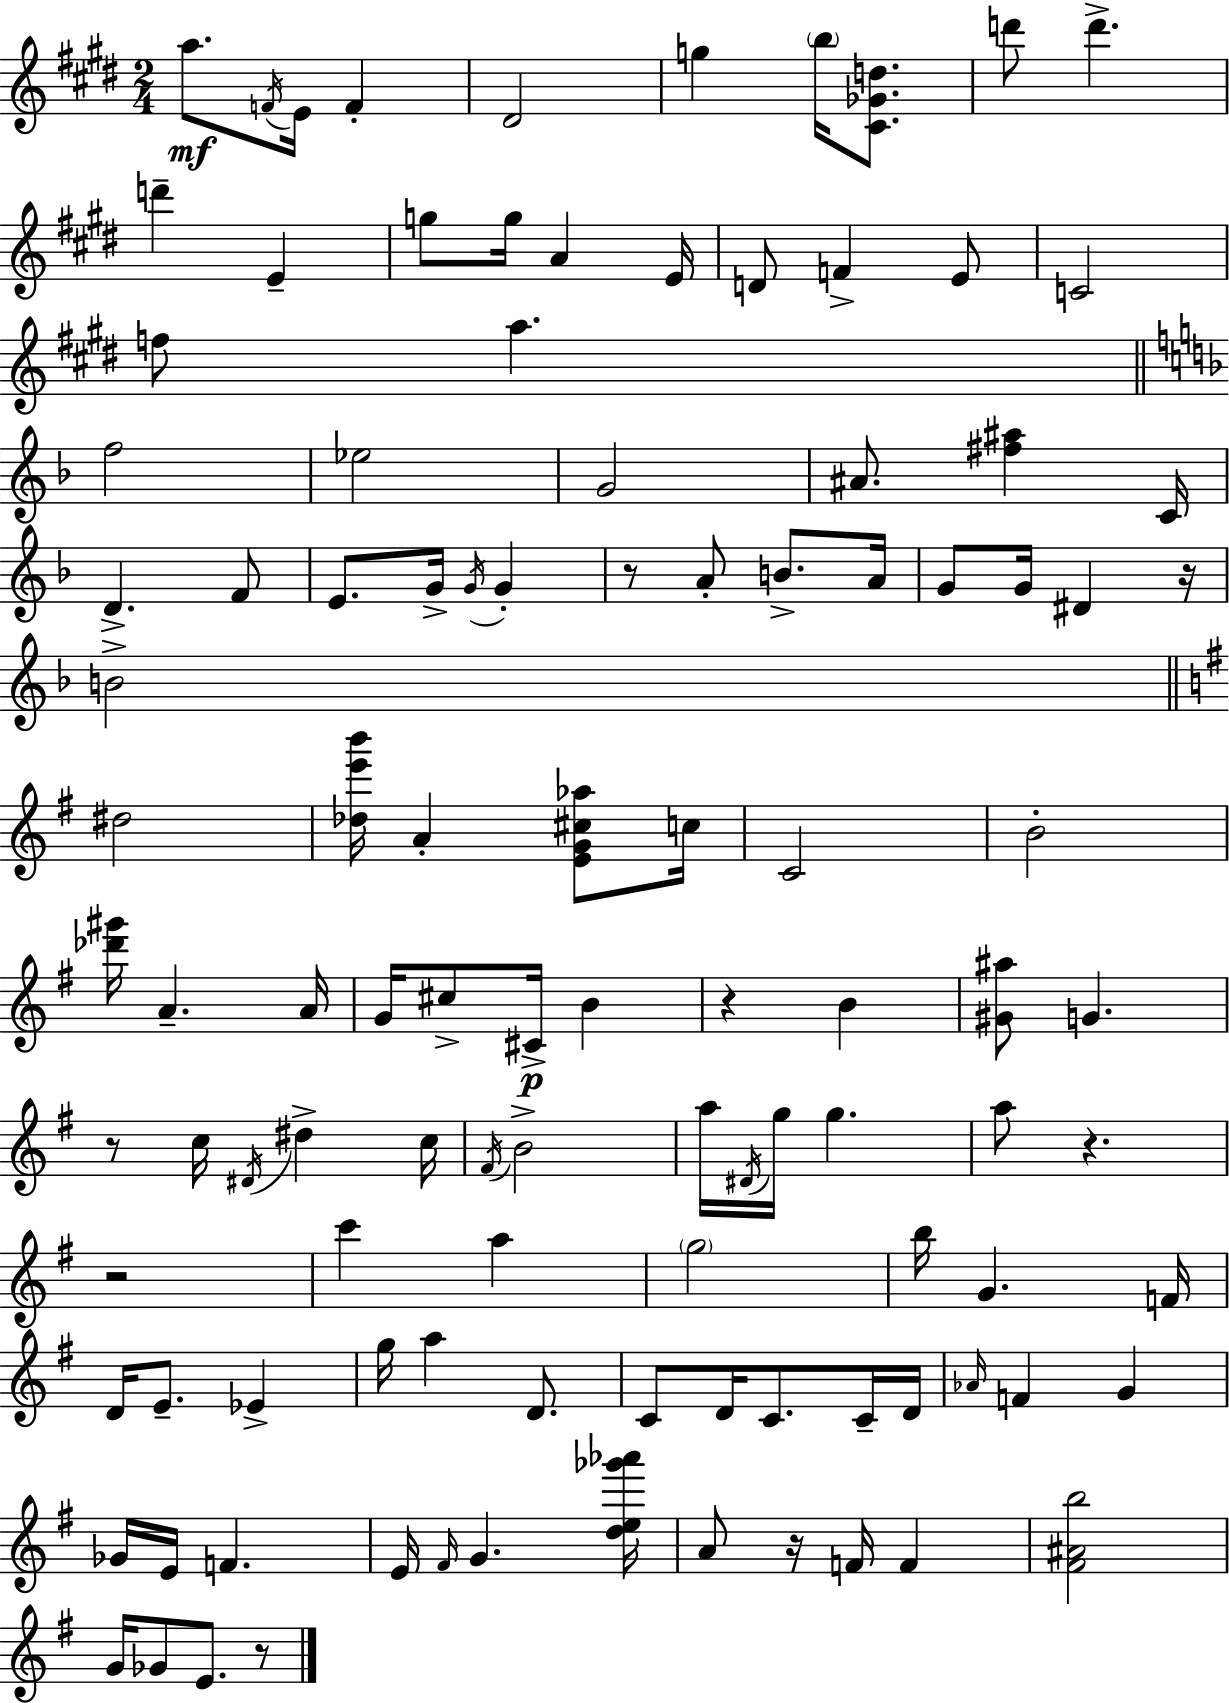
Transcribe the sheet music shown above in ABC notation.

X:1
T:
M:2/4
L:1/8
K:E
!mf!a3/2 {/=F/2} E/2 .=F2 | D4 | =g2 b/2 [C_G=d]3/2 | =d' !accent!=d'3 |
!tenuto!=d'2 !tenuto!E2 | =g =g/2 A2 E/2 | =D !accent!=F2 E | =C4 |
=f a3 ||
K:Dm
f4 | _e4 | G4 | ^A3/2 [^f^a]2 C/2 |
!accent!D3 F | E3/2 !accent!G/2 {/G/2} .G2 | z .A !accent!=B3/2 A/2 | G G/2 ^D2 z/2 |
!accent!=B4 ||
K:G
^d4 | [_de'b']/2 .A2 [EG^c_a] =c/2 | C4 | .B4 |
[_d'^g']/2 !tenuto!A3 A/2 | G/2 !accent!^c !p!!accent!^C/2 B2 | z2 B2 | [^G^a] =G3 |
z c/2 {/^D/2} !accent!^d2 c/2 | {/F/2} !accent!B4 | a/2 {/^D/2} g/2 g3 | a z3 |
z4 | c'2 a2 | g4 | b/2 G3 =F/2 |
D/2 !tenuto!E3/2 !accent!_E2 | g/2 a2 D3/2 | C D/2 C3/2 !tenuto!C/2 D/2 | {_A/2} =F2 G2 |
_G/2 E/2 =F3 | E/2 {F/2} G3 [de_g'_a']/2 | A z/2 =F/2 =F2 | [F^Ab]4 |
G/2 _G E3/2 z |]